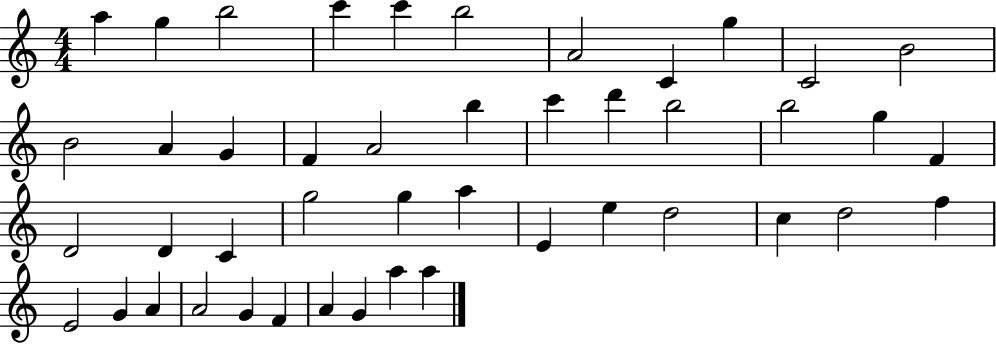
{
  \clef treble
  \numericTimeSignature
  \time 4/4
  \key c \major
  a''4 g''4 b''2 | c'''4 c'''4 b''2 | a'2 c'4 g''4 | c'2 b'2 | \break b'2 a'4 g'4 | f'4 a'2 b''4 | c'''4 d'''4 b''2 | b''2 g''4 f'4 | \break d'2 d'4 c'4 | g''2 g''4 a''4 | e'4 e''4 d''2 | c''4 d''2 f''4 | \break e'2 g'4 a'4 | a'2 g'4 f'4 | a'4 g'4 a''4 a''4 | \bar "|."
}